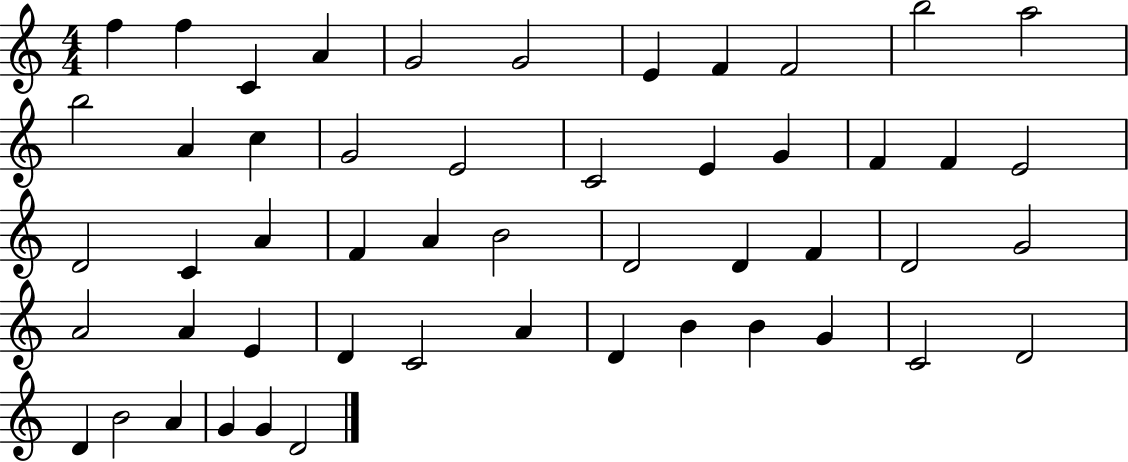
X:1
T:
M:4/4
L:1/8
K:C
f2 f2 C2 A2 | G4 G4 | E2 F2 F4 | b4 a4 |
b4 A2 c2 | G4 E4 | C4 E2 G2 | F2 F2 E4 |
D4 C2 A2 | F2 A2 B4 | D4 D2 F2 | D4 G4 |
A4 A2 E2 | D2 C4 A2 | D2 B2 B2 G2 | C4 D4 |
D2 B4 A2 | G2 G2 D4 |]